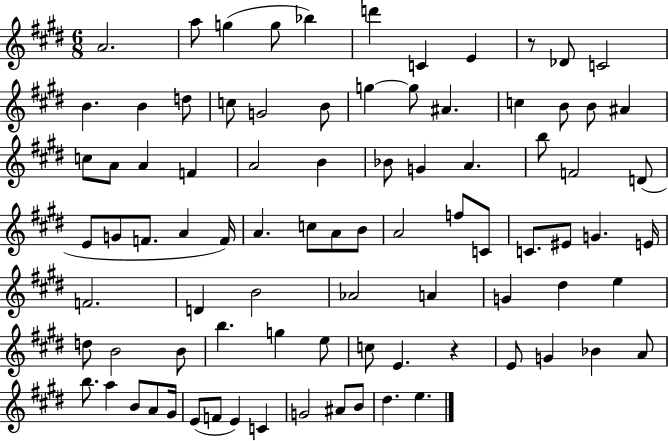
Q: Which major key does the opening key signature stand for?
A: E major